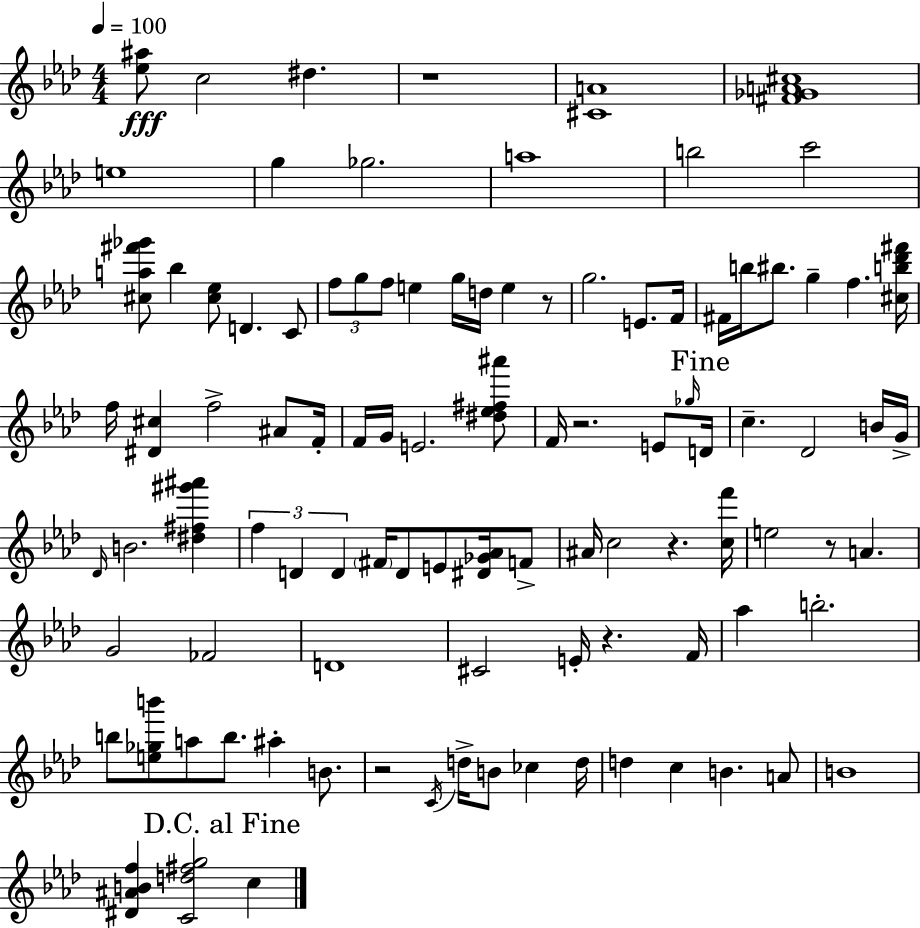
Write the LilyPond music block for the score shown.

{
  \clef treble
  \numericTimeSignature
  \time 4/4
  \key aes \major
  \tempo 4 = 100
  <ees'' ais''>8\fff c''2 dis''4. | r1 | <cis' a'>1 | <fis' ges' a' cis''>1 | \break e''1 | g''4 ges''2. | a''1 | b''2 c'''2 | \break <cis'' a'' fis''' ges'''>8 bes''4 <cis'' ees''>8 d'4. c'8 | \tuplet 3/2 { f''8 g''8 f''8 } e''4 g''16 d''16 e''4 r8 | g''2. e'8. f'16 | fis'16 b''16 bis''8. g''4-- f''4. <cis'' b'' des''' fis'''>16 | \break f''16 <dis' cis''>4 f''2-> ais'8 f'16-. | f'16 g'16 e'2. <dis'' ees'' fis'' ais'''>8 | f'16 r2. e'8 \grace { ges''16 } d'16 | \once \override Score.RehearsalMark.break-visibility = #begin-of-line-invisible \once \override Score.RehearsalMark.self-alignment-X = #RIGHT \mark "Fine" c''4.-- des'2 b'16 g'16-> | \break \grace { des'16 } b'2. <dis'' fis'' gis''' ais'''>4 | \tuplet 3/2 { f''4 d'4 d'4 } \parenthesize fis'16 d'8 e'8 <dis' ges' aes'>16 f'8-> | ais'16 c''2 r4. <c'' f'''>16 | e''2 r8 a'4. | \break g'2 fes'2 | d'1 | cis'2 e'16-. r4. f'16 | aes''4 b''2.-. | \break b''8 <e'' ges'' b'''>8 a''8 b''8. ais''4-. b'8. | r2 \acciaccatura { c'16 } d''16-> b'8 ces''4 d''16 | d''4 c''4 b'4. a'8 | b'1 | \break <dis' ais' b' f''>4 <c' d'' fis'' g''>2 c''4 | \once \override Score.RehearsalMark.break-visibility = #begin-of-line-invisible \once \override Score.RehearsalMark.self-alignment-X = #RIGHT \mark "D.C. al Fine" \bar "|."
}